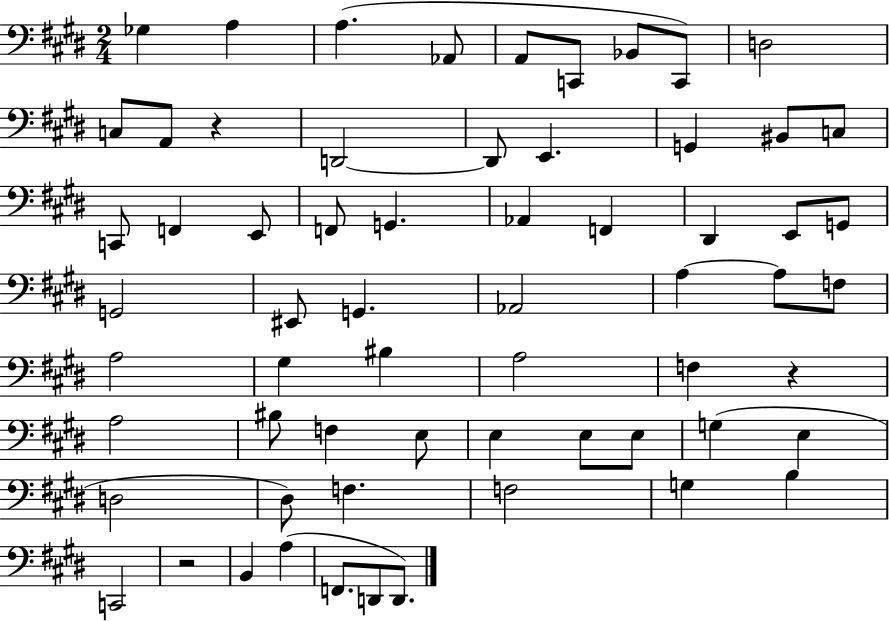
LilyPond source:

{
  \clef bass
  \numericTimeSignature
  \time 2/4
  \key e \major
  ges4 a4 | a4.( aes,8 | a,8 c,8 bes,8 c,8) | d2 | \break c8 a,8 r4 | d,2~ | d,8 e,4. | g,4 bis,8 c8 | \break c,8 f,4 e,8 | f,8 g,4. | aes,4 f,4 | dis,4 e,8 g,8 | \break g,2 | eis,8 g,4. | aes,2 | a4~ a8 f8 | \break a2 | gis4 bis4 | a2 | f4 r4 | \break a2 | bis8 f4 e8 | e4 e8 e8 | g4( e4 | \break d2 | dis8) f4. | f2 | g4 b4 | \break c,2 | r2 | b,4 a4( | f,8. d,8 d,8.) | \break \bar "|."
}